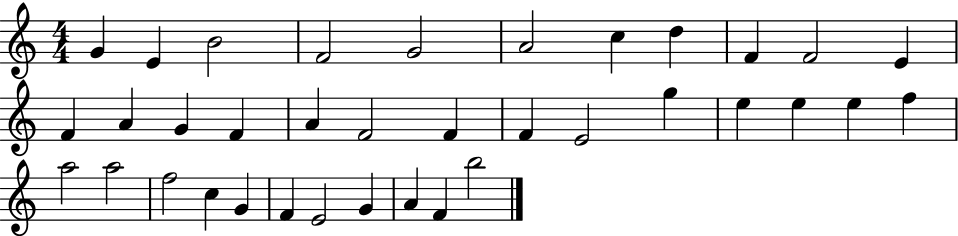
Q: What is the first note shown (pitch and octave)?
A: G4